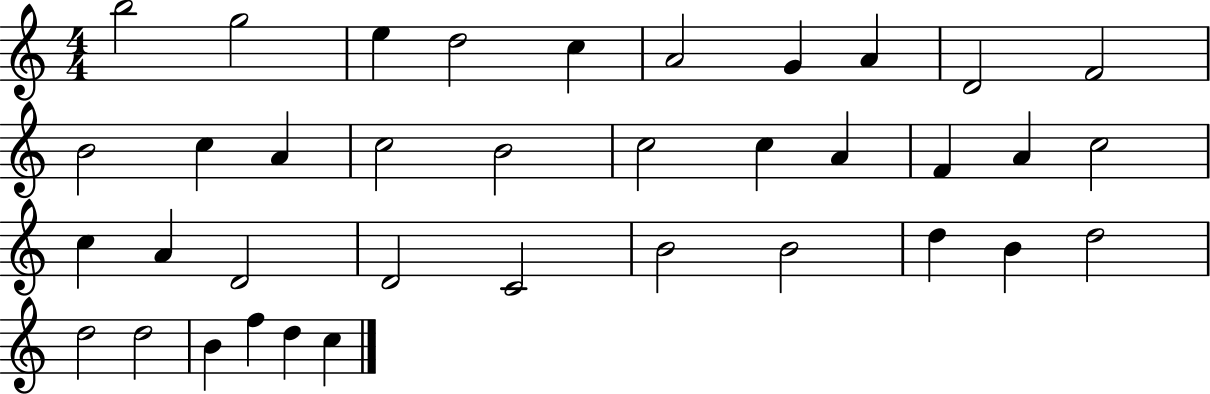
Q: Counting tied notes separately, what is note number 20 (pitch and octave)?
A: A4